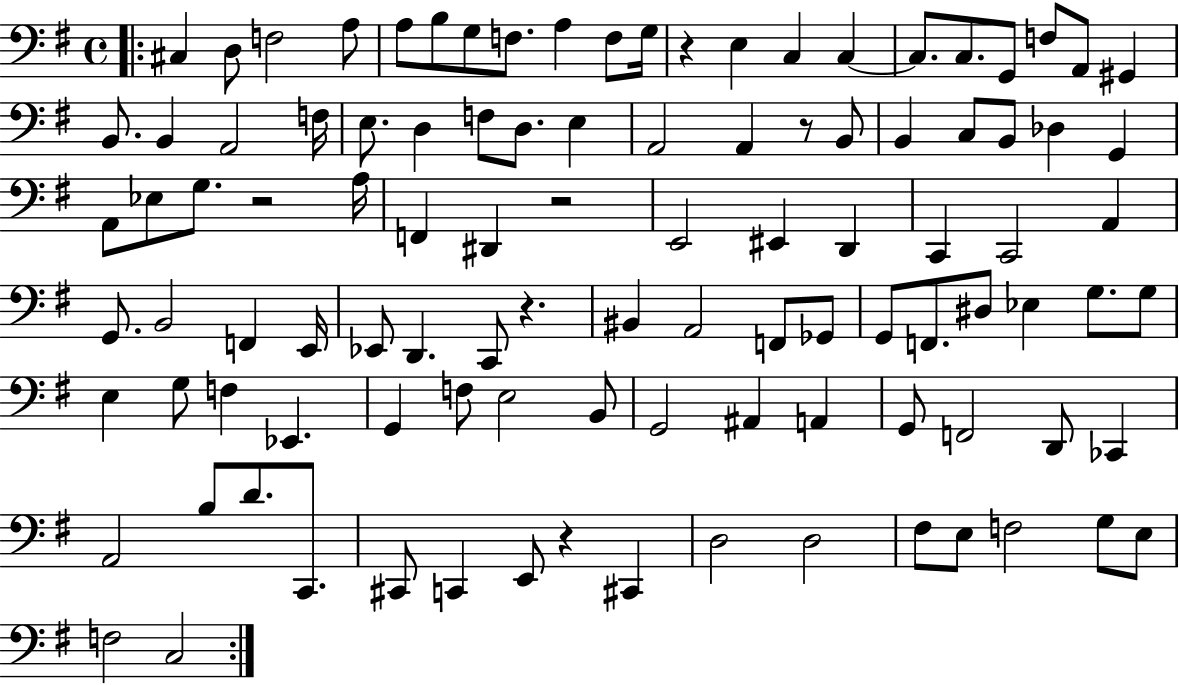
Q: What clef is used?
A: bass